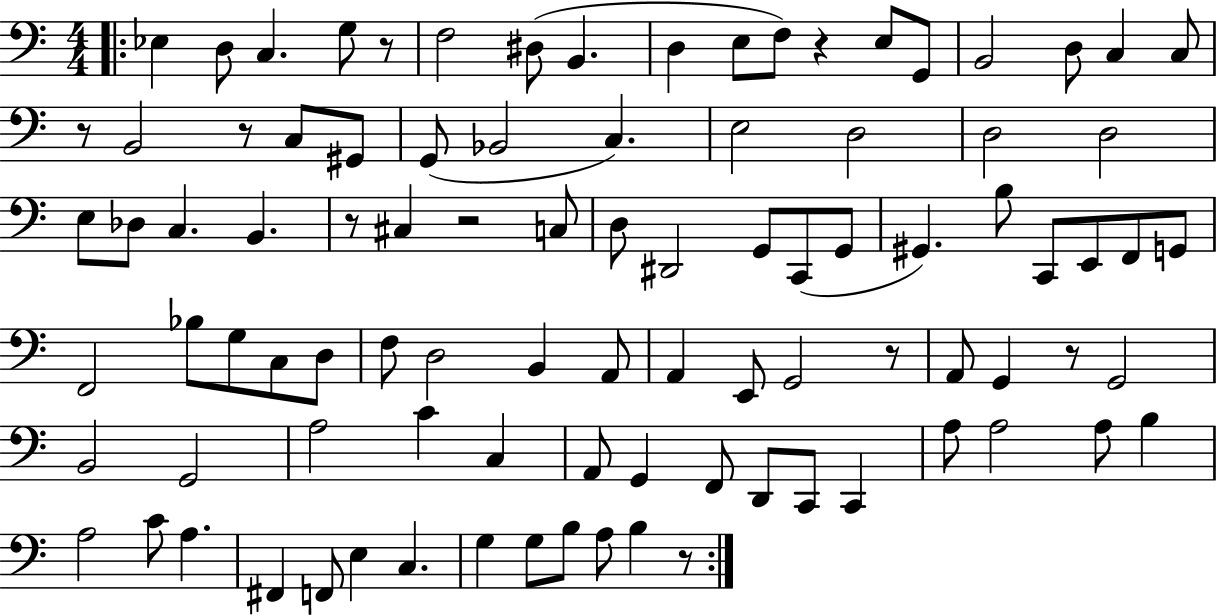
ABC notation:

X:1
T:
M:4/4
L:1/8
K:C clef=bass
|: _E,2 D, C,3 G, z | F,4 (^D, B,,3 | D,2 E, F,) z2 E, G,, | B,,4 D, C,2 C, |
z B,,4 z C, ^G,, | (G,, _B,,4 C,3) | E,4 D,4 | D,4 D,4 |
E, _D, C,3 B,,3 | z ^C,2 z4 =C, | D, ^D,,4 G,, (C,, G,, | ^G,,3) B, C,, E,, F,, =G,, |
F,,4 _B, G, C, D, | F, D,4 B,,2 A,, | A,,2 E,, G,,4 z | A,, G,,2 z G,,4 |
B,,4 G,,4 | A,4 C2 C,2 | A,, G,,2 F,, D,, C,, C,,2 | A, A,4 A, B,2 |
A,4 C A,3 | ^F,,2 =F,, E,2 C,3 | G,2 G, B, A, B,2 z :|